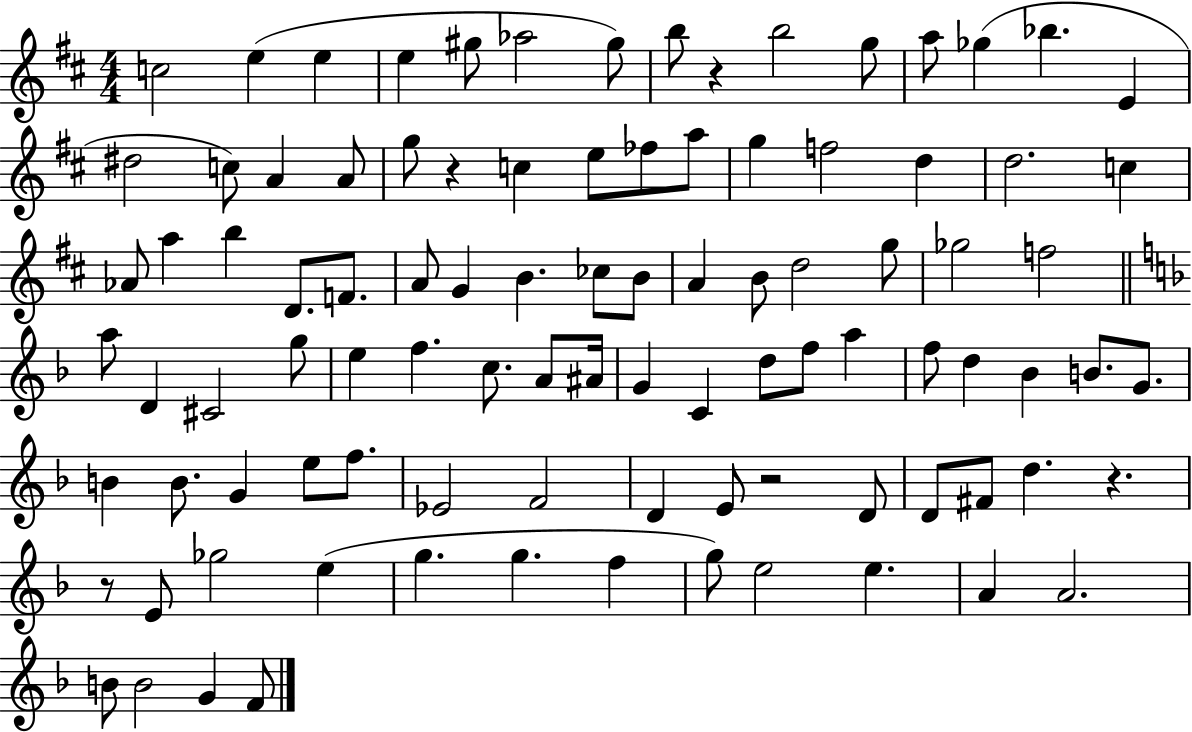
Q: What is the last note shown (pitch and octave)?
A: F4